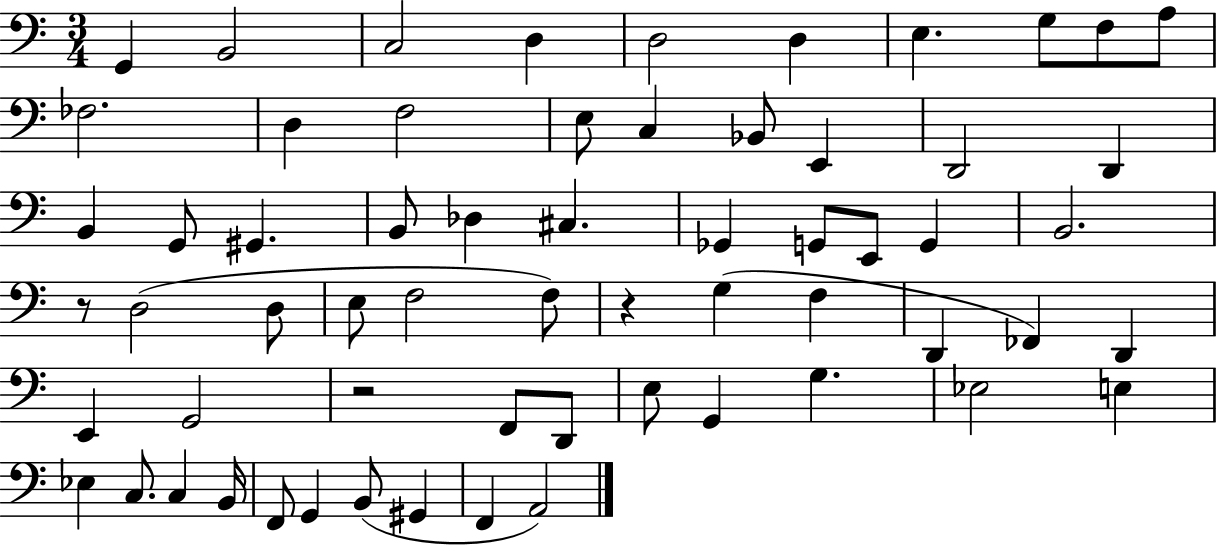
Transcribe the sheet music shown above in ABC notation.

X:1
T:
M:3/4
L:1/8
K:C clef=bass
G,,2 B,,4 | C,4 D,2 | D,4 D,2 | E,3 G, F, A, |
_F,6 | D,2 F,4 | E, C,2 _B,, E,,2 | D,,4 D,,2 |
B,,2 G,, ^G,,3 | B,, _D,2 ^C,3 | _G,,2 =G,, E,, =G,,2 | B,,6 |
z (D,4 D, | E, F,4 F,) | z2 (G,2 F,2 | D,,2 _F,,2) D,,2 |
E,,2 G,,4 | z4 F,, D,, | E, G,,2 G,3 | _E,4 =E,2 |
_E,2 C,3/2 C,2 B,,/2 | F,, G,,2 (B,, ^G,,2 | F,,2 A,,4) |]